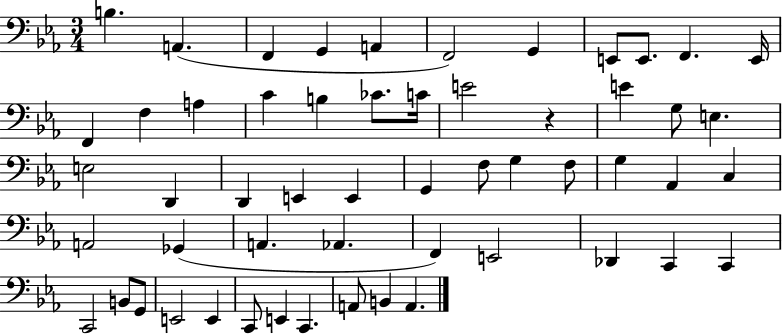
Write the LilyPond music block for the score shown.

{
  \clef bass
  \numericTimeSignature
  \time 3/4
  \key ees \major
  b4. a,4.( | f,4 g,4 a,4 | f,2) g,4 | e,8 e,8. f,4. e,16 | \break f,4 f4 a4 | c'4 b4 ces'8. c'16 | e'2 r4 | e'4 g8 e4. | \break e2 d,4 | d,4 e,4 e,4 | g,4 f8 g4 f8 | g4 aes,4 c4 | \break a,2 ges,4( | a,4. aes,4. | f,4) e,2 | des,4 c,4 c,4 | \break c,2 b,8 g,8 | e,2 e,4 | c,8 e,4 c,4. | a,8 b,4 a,4. | \break \bar "|."
}